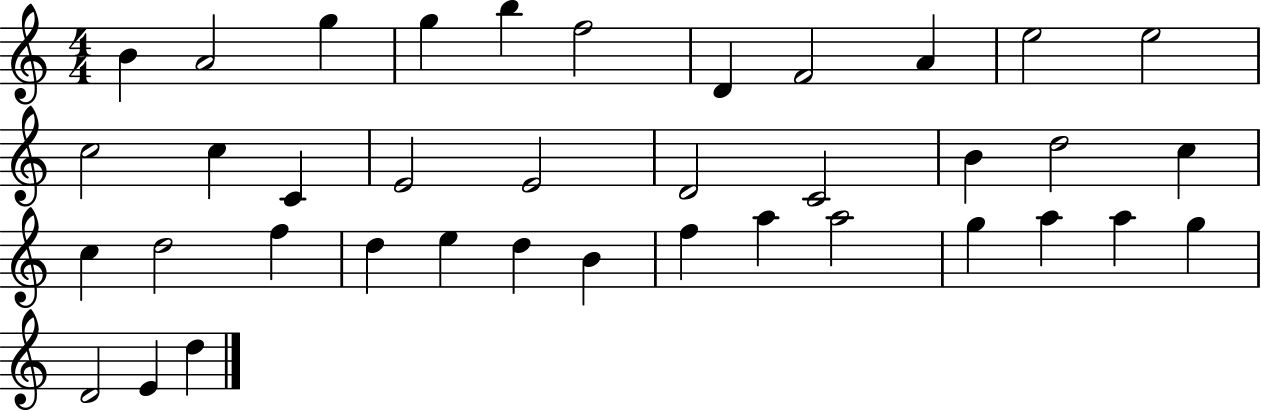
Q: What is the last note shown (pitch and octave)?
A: D5